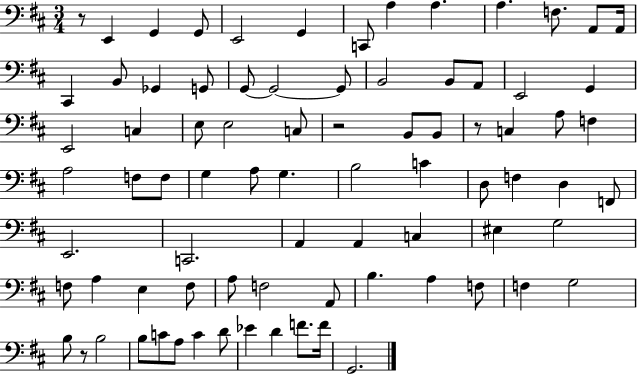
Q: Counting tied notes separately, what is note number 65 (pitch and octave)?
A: G3